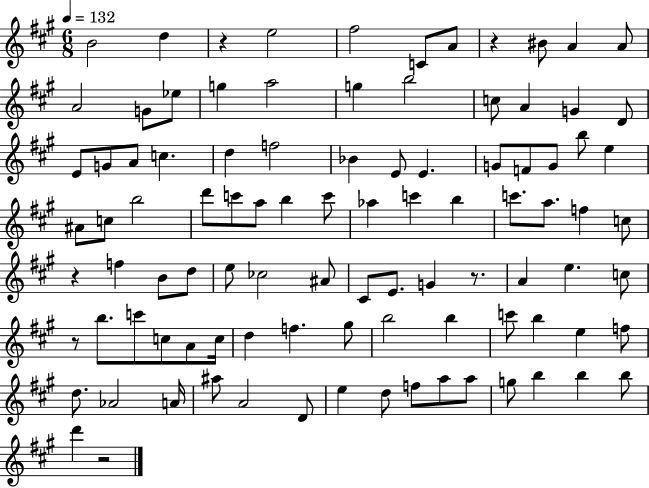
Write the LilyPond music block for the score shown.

{
  \clef treble
  \numericTimeSignature
  \time 6/8
  \key a \major
  \tempo 4 = 132
  b'2 d''4 | r4 e''2 | fis''2 c'8 a'8 | r4 bis'8 a'4 a'8 | \break a'2 g'8 ees''8 | g''4 a''2 | g''4 b''2 | c''8 a'4 g'4 d'8 | \break e'8 g'8 a'8 c''4. | d''4 f''2 | bes'4 e'8 e'4. | g'8 f'8 g'8 b''8 e''4 | \break ais'8 c''8 b''2 | d'''8 c'''8 a''8 b''4 c'''8 | aes''4 c'''4 b''4 | c'''8. a''8. f''4 c''8 | \break r4 f''4 b'8 d''8 | e''8 ces''2 ais'8 | cis'8 e'8. g'4 r8. | a'4 e''4. c''8 | \break r8 b''8. c'''8 c''8 a'8 c''16 | d''4 f''4. gis''8 | b''2 b''4 | c'''8 b''4 e''4 f''8 | \break d''8. aes'2 a'16 | ais''8 a'2 d'8 | e''4 d''8 f''8 a''8 a''8 | g''8 b''4 b''4 b''8 | \break d'''4 r2 | \bar "|."
}